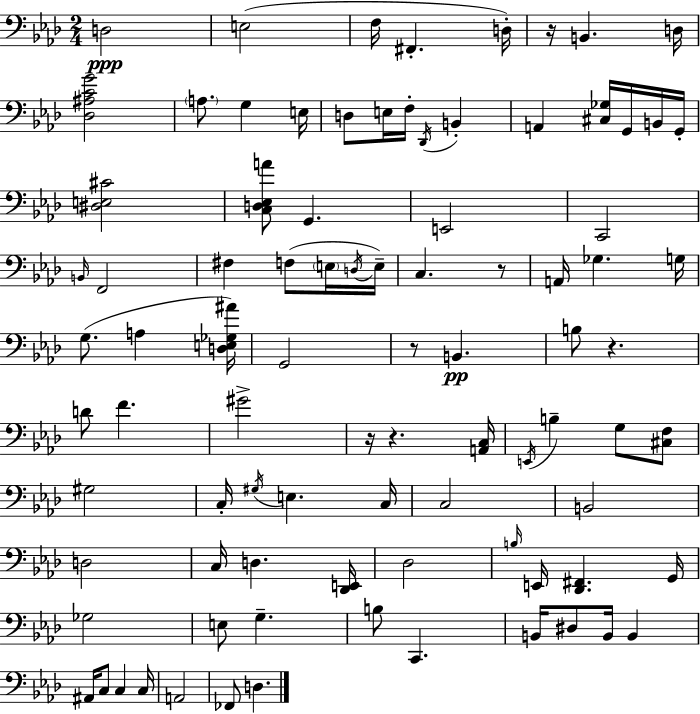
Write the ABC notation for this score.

X:1
T:
M:2/4
L:1/8
K:Fm clef=bass
!ppp!=D,4 | (=E,4 | F,/2 .^F,,3 .=D,/2) | z/2 =B,,3 =D,/2 |
[D,^A,CG]4 | =A,3/2 G,2 =E,/2 | =D, =E,/2 .F,/2 {/_D,,/2} .=B,,2 | =A,,2 [^C,_G,]/2 =G,,/2 =B,,/2 .=G,,/2 |
[^D,=E,^C]4 | [C,=D,E,=A] G,,3 | =E,,4 | C,,4 |
{=B,,/2} F,,4 | ^F,2 (=F, =E,/2 {/=D,/2} !tenuto!=E,/2) | C,3 z | =A,,/2 _G,3 =G,/2 |
(G,3/2 =A,2 [=D,=E,_G,^A]/2) | G,,4 | z !pp!=B,,3 | =B, z3 |
=D F3 | !accent!^G4 | z/2 z3 [=A,,C,]/2 | {/=E,,/2} !tenuto!=B,2 G, [^C,F,] |
^G,4 | .C,/2 {/^G,/2} =E,3 C,/2 | C,4 | =B,,4 |
=D,4 | C,/2 =D,3 [_D,,=E,,]/2 | D,4 | {=B,/2} =E,,/2 [D,,^F,,]3 G,,/2 |
_G,4 | =E, !tenuto!G,3 | =B, C,,3 | =B,,/2 ^D, =B,,/2 =B,,2 |
^A,,/2 C, C,2 C,/2 | =A,,4 | _F,, =D,3 |]